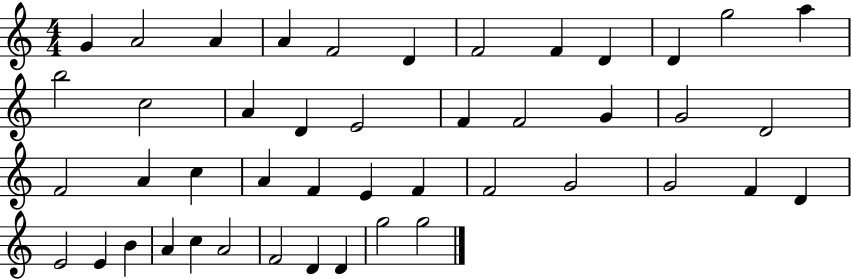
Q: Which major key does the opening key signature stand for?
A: C major